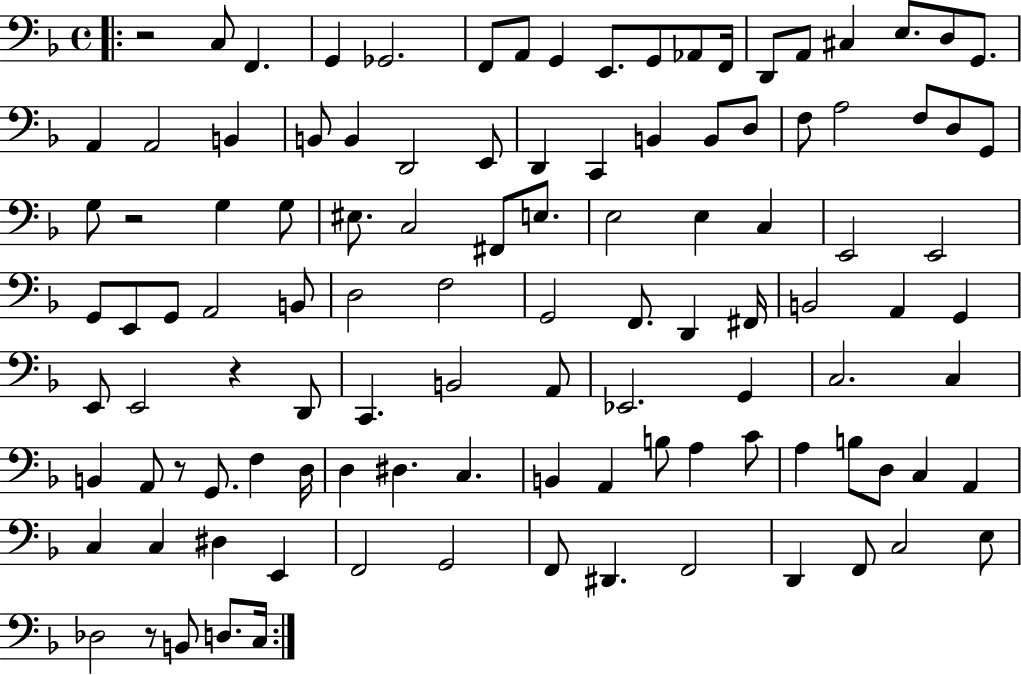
{
  \clef bass
  \time 4/4
  \defaultTimeSignature
  \key f \major
  \repeat volta 2 { \bar ".|:" r2 c8 f,4. | g,4 ges,2. | f,8 a,8 g,4 e,8. g,8 aes,8 f,16 | d,8 a,8 cis4 e8. d8 g,8. | \break a,4 a,2 b,4 | b,8 b,4 d,2 e,8 | d,4 c,4 b,4 b,8 d8 | f8 a2 f8 d8 g,8 | \break g8 r2 g4 g8 | eis8. c2 fis,8 e8. | e2 e4 c4 | e,2 e,2 | \break g,8 e,8 g,8 a,2 b,8 | d2 f2 | g,2 f,8. d,4 fis,16 | b,2 a,4 g,4 | \break e,8 e,2 r4 d,8 | c,4. b,2 a,8 | ees,2. g,4 | c2. c4 | \break b,4 a,8 r8 g,8. f4 d16 | d4 dis4. c4. | b,4 a,4 b8 a4 c'8 | a4 b8 d8 c4 a,4 | \break c4 c4 dis4 e,4 | f,2 g,2 | f,8 dis,4. f,2 | d,4 f,8 c2 e8 | \break des2 r8 b,8 d8. c16 | }
}